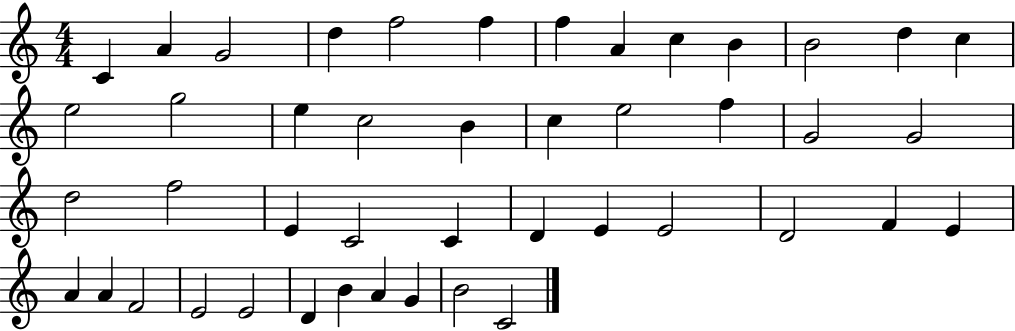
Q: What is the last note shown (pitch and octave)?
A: C4